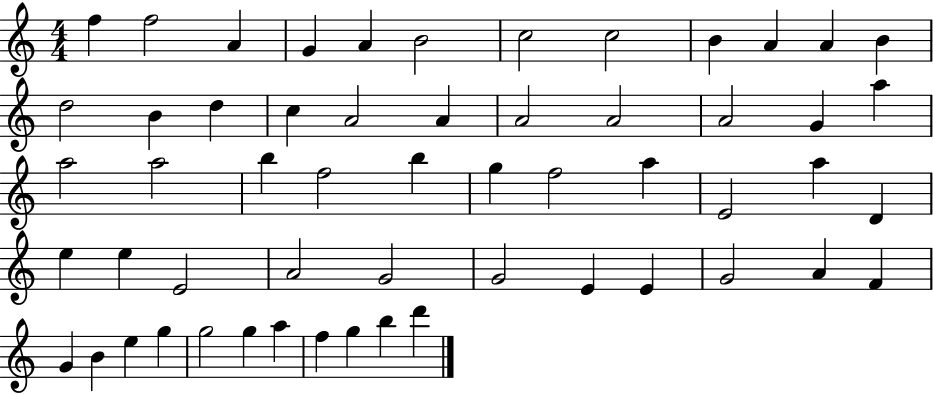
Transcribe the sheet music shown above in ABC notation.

X:1
T:
M:4/4
L:1/8
K:C
f2 f4 A2 | G2 A2 B4 | c4 c4 | B2 A2 A2 B2 |
d4 B2 d2 | c2 A4 A2 | A4 A4 | A4 G2 a2 |
a4 a4 | b2 f4 b2 | g2 f4 a2 | E4 a2 D2 |
e2 e2 E4 | A4 G4 | G4 E2 E2 | G4 A2 F2 |
G2 B2 e2 g2 | g4 g2 a2 | f2 g2 b2 d'2 |]